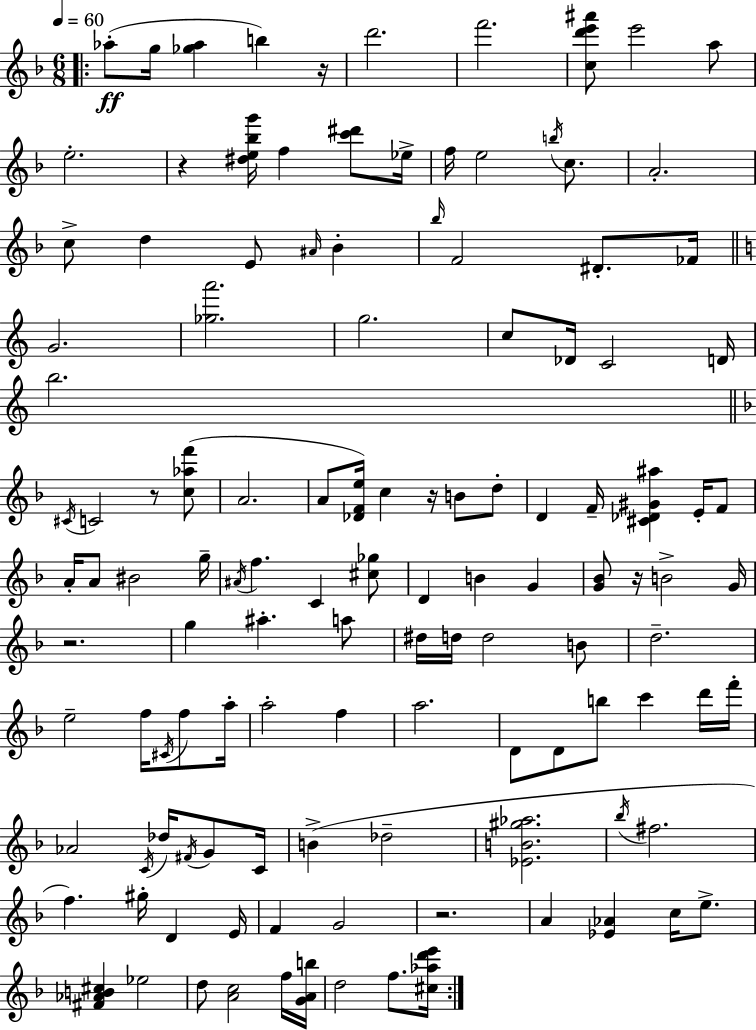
X:1
T:
M:6/8
L:1/8
Q:1/4=60
K:F
|: (!ff!._a g/2 [_g_a]2 =b2) z/2 | d'6 | f'6 | [cd'e'^a'] e'4 =a |
.e6 | z2 [^debg']/2 f2 [c'^d'] !accent!_e/2 | f/2 e4 {/=b/2} c3/2 | .A6 |
!accent!c d2 E {^A/2} .B2 | {b/2} F4 .^D3/2 _F/2 ||
K:C
G6 | [_ga']6 | g6 | c _D/2 C4 =D/2 |
b6 ||
K:Dm
{/^C/2} =C4 z ([=c_af'] | A6 | A [_DFe]/2) c2 z/2 =B .=d | D2 !tenuto!F/2 [^C_D^G^a]2 .E/2 F |
.A/2 A ^B4 !tenuto!g/2 | {/^A/2} f3 C2 [^c_g] | D2 =B2 G2 | [GB] z/2 !accent!=B4 G/2 |
z6 | g2 .^a3 =a | ^d/2 =d/2 =d4 =B | !tenuto!d6 |
!tenuto!e4 f/2 {/^C/2} f .a/2 | .a4 f2 | a6 | D D =b c'2 d'/2 .f'/2 |
_A4 {/C/2} _d/2 {/^F/2} G C/2 | (!accent!=B2 !tenuto!_d4 | [_E=B^g_a]6 | {/b/2} ^f6 |
f3) .^g/2 D2 E/2 | F2 G4 | z6 | A2 [_E_A]2 c/2 !accent!=e3/2 |
[^F_A=B^c]2 _e4 | d [Ac]4 f/2 [GA=b]/2 | d4 f3/2 [^c_ad'e']/2 :|